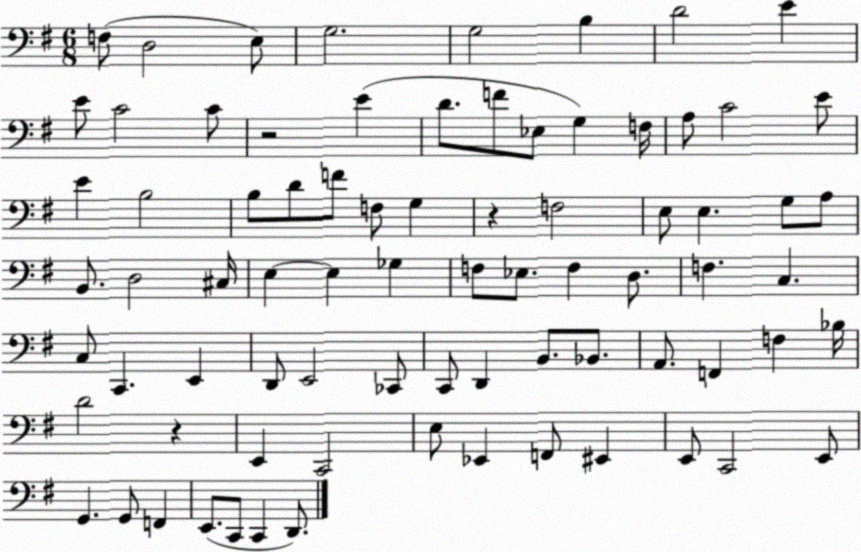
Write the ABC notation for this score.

X:1
T:
M:6/8
L:1/8
K:G clef=bass
(=F, D,4 E,) | G,6 | G,4 B,2 | D4 E2 |
E C4 C | z4 (E2 | D3/2 =F _E, G,2) =F,/2 | A, C4 E |
E2 B,4 | B, D =F =F, G,2 | z2 =F,4 | E, E,3 G, A, |
B,,3/2 D,4 ^C,/2 | E,2- E,2 _G,2 | =F, _E,3/2 =F,2 D,3/2 | =F,3 C,3 |
C, C,,3 E,,2 | D,, E,,4 _C,, | C,, D,,2 B,,3/2 _B,,3/2 | A,,3/2 =F,,2 =F,2 _B,/2 |
D4 z2 | E,,2 C,,4 | E, _E,,2 =F,, ^E,,2 | E,, C,,4 E,, |
G,,3 G,, =F,,2 | (E,,3/2 C,, C,,2 D,,3/2) |]